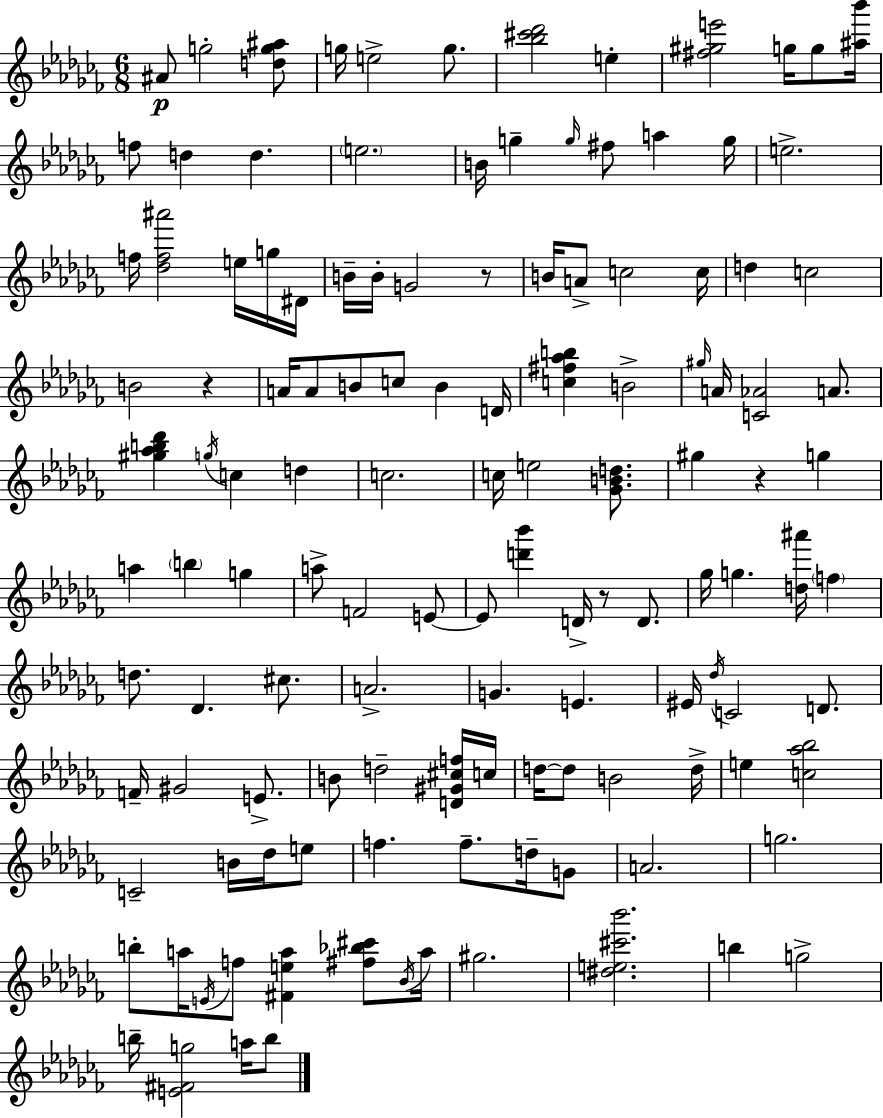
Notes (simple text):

A#4/e G5/h [D5,G5,A#5]/e G5/s E5/h G5/e. [Bb5,C#6,Db6]/h E5/q [F#5,G#5,E6]/h G5/s G5/e [A#5,Bb6]/s F5/e D5/q D5/q. E5/h. B4/s G5/q {G5/s} F#5/e A5/q G5/s E5/h. F5/s [Db5,F5,A#6]/h E5/s G5/s D#4/s B4/s B4/s G4/h R/e B4/s A4/e C5/h C5/s D5/q C5/h B4/h R/q A4/s A4/e B4/e C5/e B4/q D4/s [C5,F#5,Ab5,B5]/q B4/h {G#5/s} A4/s [C4,Ab4]/h A4/e. [G#5,Ab5,B5,Db6]/q {G5/s} C5/q D5/q C5/h. C5/s E5/h [Gb4,B4,D5]/e. G#5/q R/q G5/q A5/q B5/q G5/q A5/e F4/h E4/e E4/e [D6,Bb6]/q D4/s R/e D4/e. Gb5/s G5/q. [D5,A#6]/s F5/q D5/e. Db4/q. C#5/e. A4/h. G4/q. E4/q. E#4/s {Db5/s} C4/h D4/e. F4/s G#4/h E4/e. B4/e D5/h [D4,G#4,C#5,F5]/s C5/s D5/s D5/e B4/h D5/s E5/q [C5,Ab5,Bb5]/h C4/h B4/s Db5/s E5/e F5/q. F5/e. D5/s G4/e A4/h. G5/h. B5/e A5/s {E4/s} F5/e [F#4,E5,A5]/q [F#5,Bb5,C#6]/e {Bb4/s} A5/s G#5/h. [D#5,E5,C#6,Bb6]/h. B5/q G5/h B5/s [E4,F#4,G5]/h A5/s B5/e